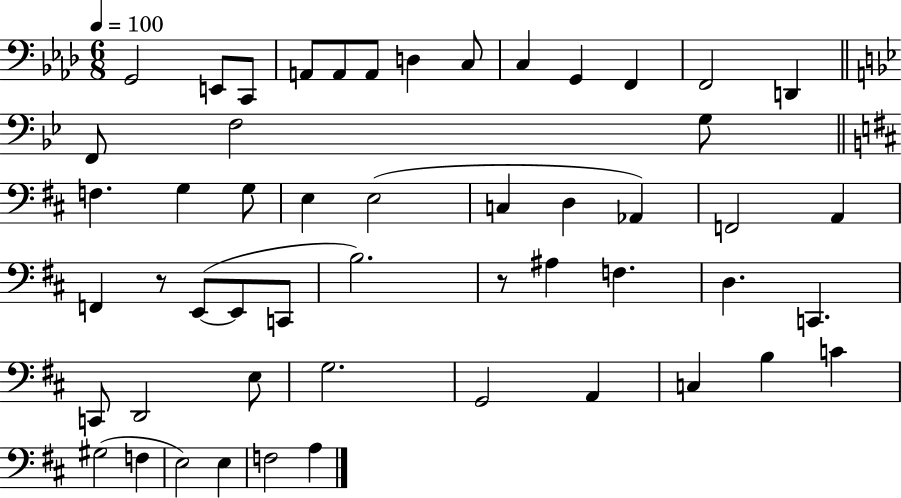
G2/h E2/e C2/e A2/e A2/e A2/e D3/q C3/e C3/q G2/q F2/q F2/h D2/q F2/e F3/h G3/e F3/q. G3/q G3/e E3/q E3/h C3/q D3/q Ab2/q F2/h A2/q F2/q R/e E2/e E2/e C2/e B3/h. R/e A#3/q F3/q. D3/q. C2/q. C2/e D2/h E3/e G3/h. G2/h A2/q C3/q B3/q C4/q G#3/h F3/q E3/h E3/q F3/h A3/q